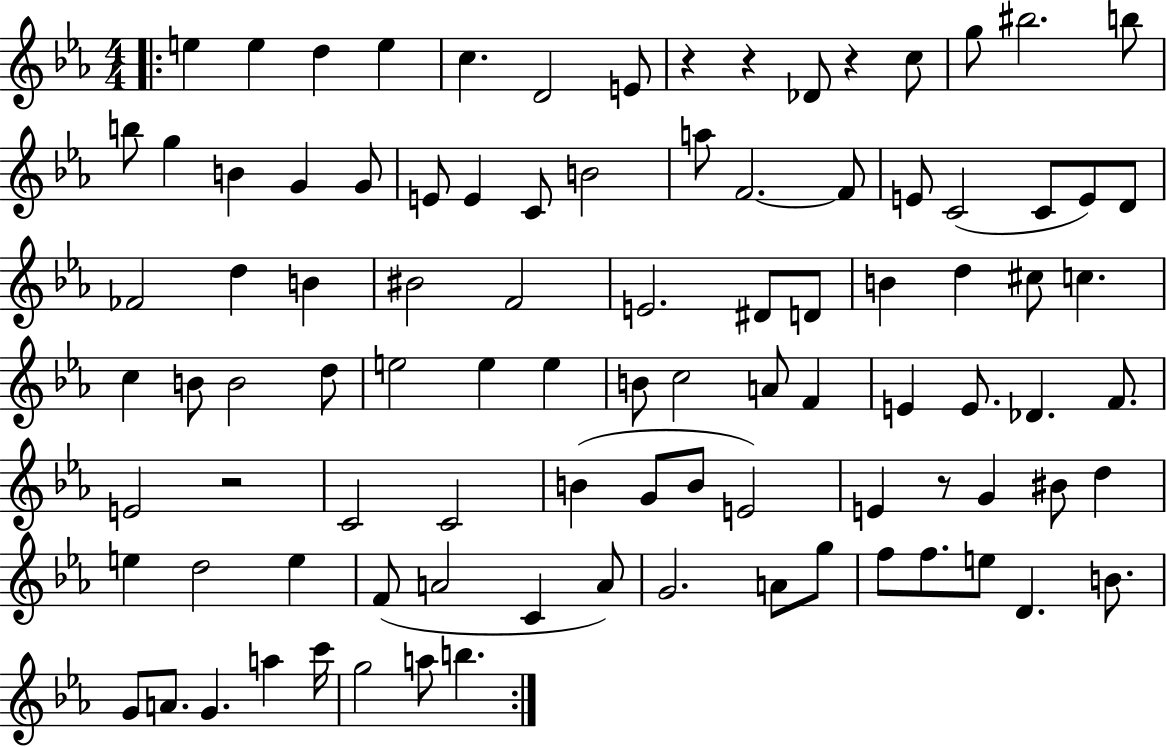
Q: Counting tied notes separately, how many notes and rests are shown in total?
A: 95